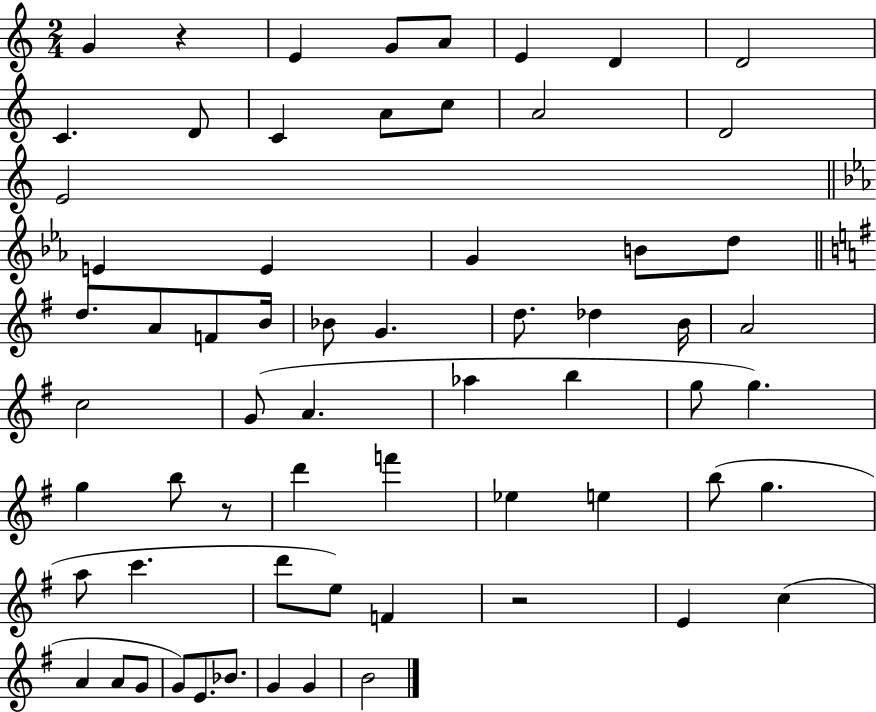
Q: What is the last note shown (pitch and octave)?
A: B4